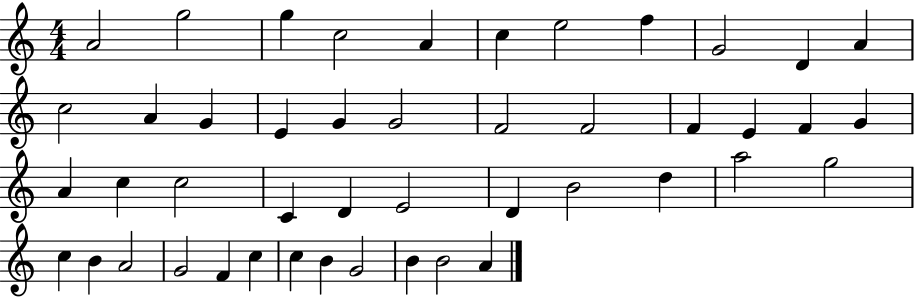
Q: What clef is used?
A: treble